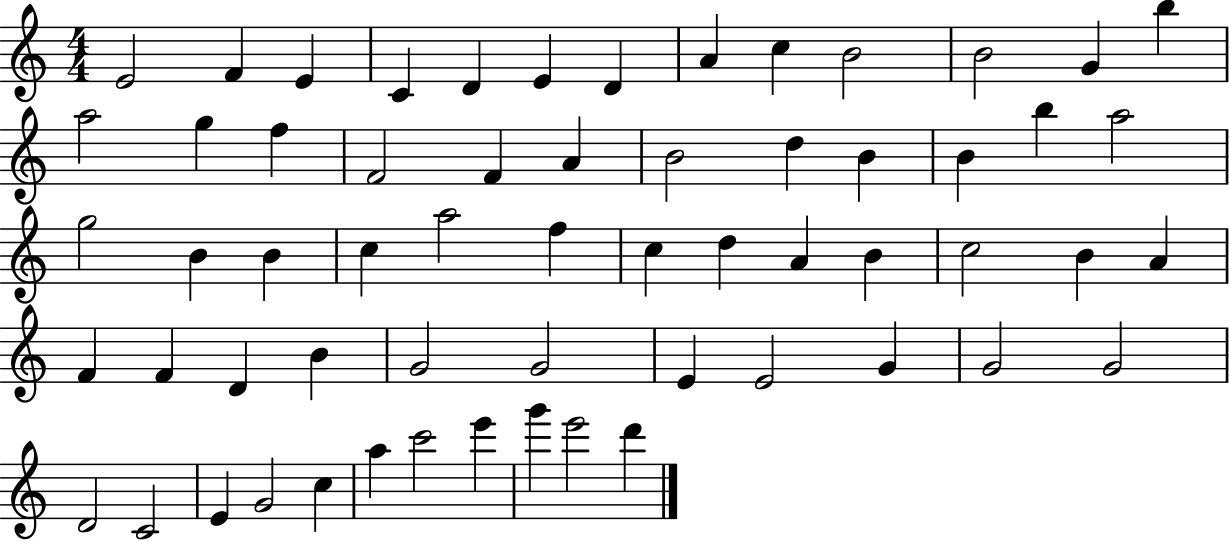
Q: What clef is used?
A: treble